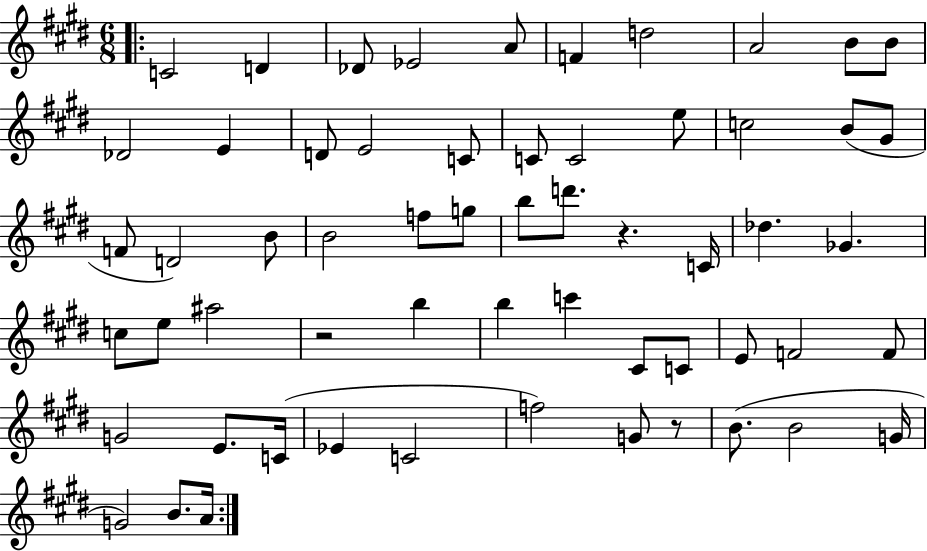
X:1
T:
M:6/8
L:1/8
K:E
|: =C4 =D2 | _D _E4 A | =F2 =d4 | A4 B B |
_D4 E2 | =D E4 =C | =C =C4 e | =c4 (B G |
=F =D4) B | B4 =f =g | b =d'3/2 z3 =C/2 | _d3 _G3 |
=c e ^a4 | z4 b2 | b2 =c'2 ^C =C | E =F4 =F |
=G4 E3/2 (=C/2 | _E2 =C4 | =f4) =G z | (B3/2 B4 =G/2 |
=G4) B3/2 A/2 :|